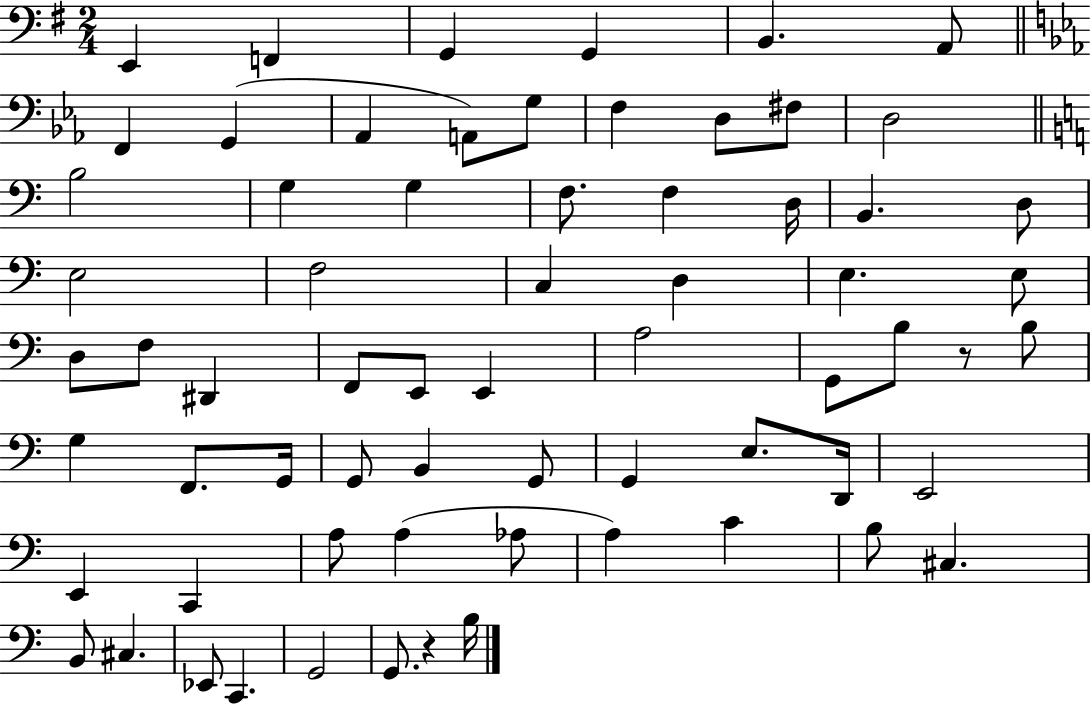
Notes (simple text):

E2/q F2/q G2/q G2/q B2/q. A2/e F2/q G2/q Ab2/q A2/e G3/e F3/q D3/e F#3/e D3/h B3/h G3/q G3/q F3/e. F3/q D3/s B2/q. D3/e E3/h F3/h C3/q D3/q E3/q. E3/e D3/e F3/e D#2/q F2/e E2/e E2/q A3/h G2/e B3/e R/e B3/e G3/q F2/e. G2/s G2/e B2/q G2/e G2/q E3/e. D2/s E2/h E2/q C2/q A3/e A3/q Ab3/e A3/q C4/q B3/e C#3/q. B2/e C#3/q. Eb2/e C2/q. G2/h G2/e. R/q B3/s